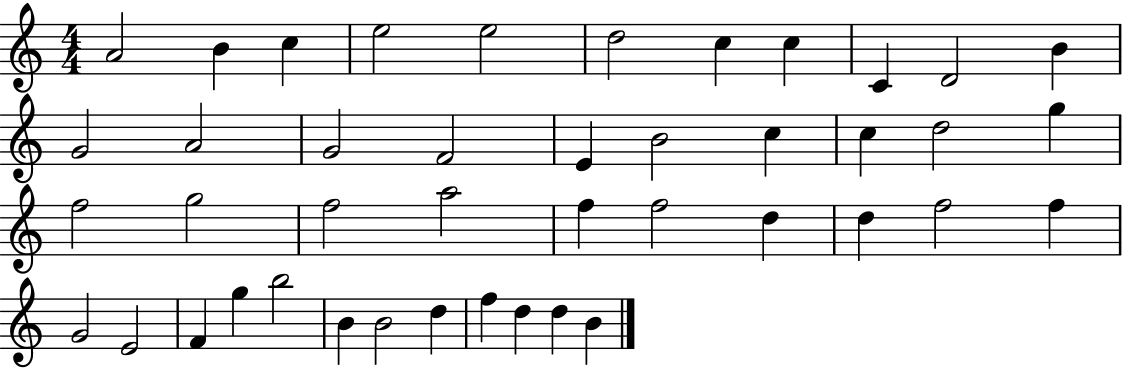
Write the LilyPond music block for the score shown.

{
  \clef treble
  \numericTimeSignature
  \time 4/4
  \key c \major
  a'2 b'4 c''4 | e''2 e''2 | d''2 c''4 c''4 | c'4 d'2 b'4 | \break g'2 a'2 | g'2 f'2 | e'4 b'2 c''4 | c''4 d''2 g''4 | \break f''2 g''2 | f''2 a''2 | f''4 f''2 d''4 | d''4 f''2 f''4 | \break g'2 e'2 | f'4 g''4 b''2 | b'4 b'2 d''4 | f''4 d''4 d''4 b'4 | \break \bar "|."
}